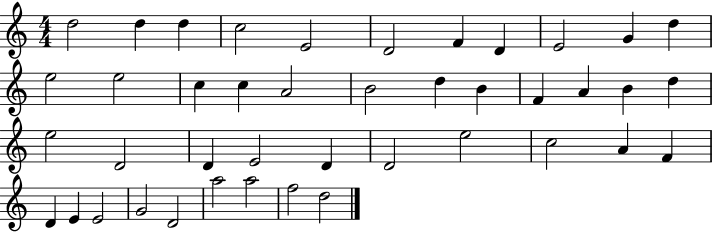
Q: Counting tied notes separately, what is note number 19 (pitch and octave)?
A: B4